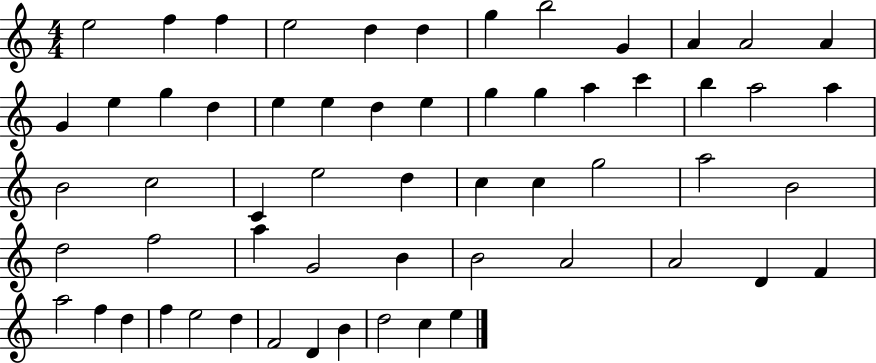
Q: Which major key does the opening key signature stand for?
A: C major